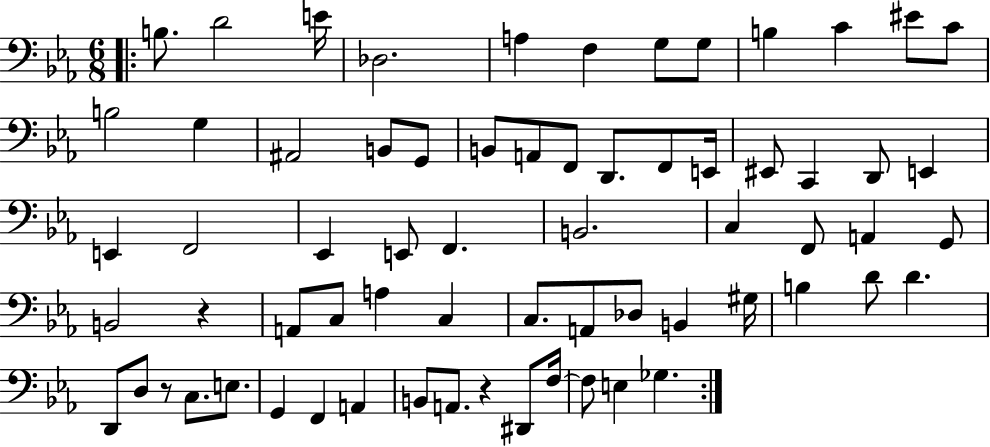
B3/e. D4/h E4/s Db3/h. A3/q F3/q G3/e G3/e B3/q C4/q E#4/e C4/e B3/h G3/q A#2/h B2/e G2/e B2/e A2/e F2/e D2/e. F2/e E2/s E#2/e C2/q D2/e E2/q E2/q F2/h Eb2/q E2/e F2/q. B2/h. C3/q F2/e A2/q G2/e B2/h R/q A2/e C3/e A3/q C3/q C3/e. A2/e Db3/e B2/q G#3/s B3/q D4/e D4/q. D2/e D3/e R/e C3/e. E3/e. G2/q F2/q A2/q B2/e A2/e. R/q D#2/e F3/s F3/e E3/q Gb3/q.